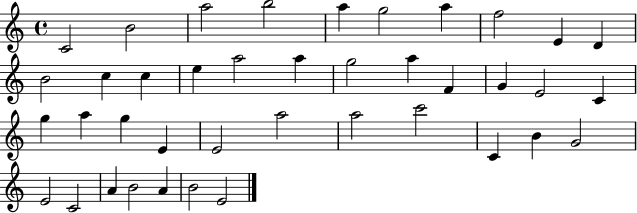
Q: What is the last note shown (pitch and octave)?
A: E4